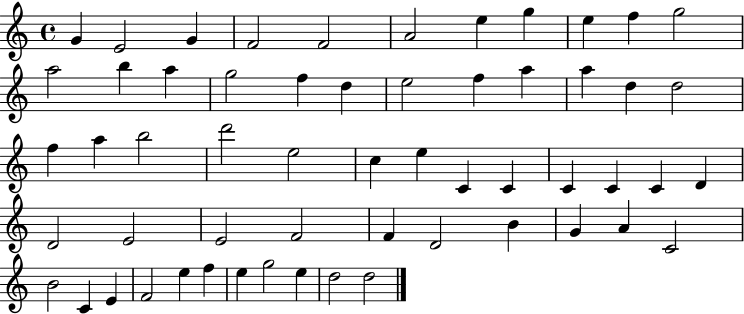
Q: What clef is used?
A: treble